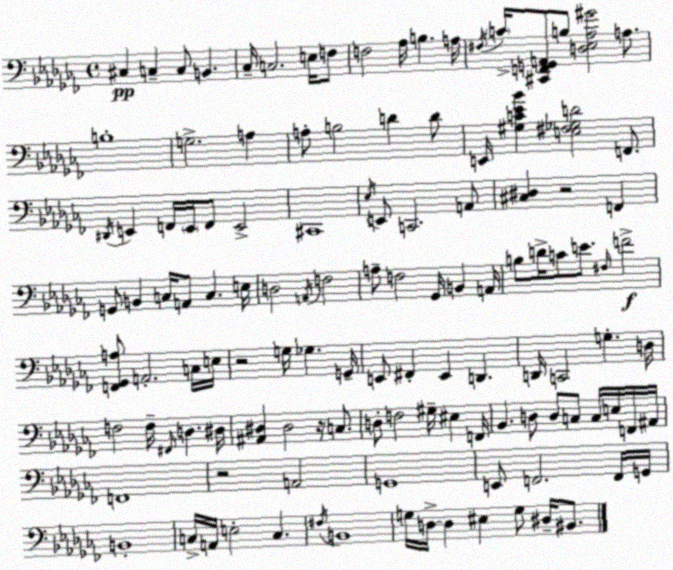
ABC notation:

X:1
T:
M:C
L:1/8
K:Abm clef=bass
!pp!^C,2 !tenuto!=C,2 =C, =B,,3 | !tenuto!C,/2 =C,6 =E,/2 =F, | =F,4 A,/2 =B,3 =A,/2 | {/^F,/2} !accent!=C/2 [^C,,=F,,=G,,=A,,] =B, [=D,E,_A,^G]4 =A,3/2 |
.=B,8 | !accent!=G,6 =A,2 | .=A, =B,4 =D2 =D | =E,,/2 [^G,=C_EB]2 [=E,^F,_G,=D]4 =F,,3/2 |
{/^D,,/2} =E,,2 =F,,/2 =E,,/2 =F,, !accent!=E,,4 | ^C,,8 | {/E,/2} =E,, =C,,6 =A,, | [^C,^D,]2 z4 =F,,2 |
=G,, =B,,2 =C,/2 =A,, =C,3 =E,/2 | =D,4 {/=A,,/2} =F,4 | !tenuto!=A, =F,4 G,,/2 =B,,2 =A,,/2 | =B, !accent!=D/2 =C =E3/2 {^F,/2} !f!!accent!=F4 |
[=F,,G,,=A,] .=A,,6 =C,/2 =E,/2 | z4 =G,/2 _G,3 !tenuto!=G,,/2 | =E,, .^F,,2 =E,,2 =D,,3 | =D,,/2 =C,,4 .=G,3 =D,/2 |
=F,4 !tenuto!=F,/2 {^F,,/2} =D,3 ^D,/2 | [^A,,^D,]2 ^D,4 z/2 =C,3/2 | .=D, =F,4 !tenuto!^G,/2 ^E,2 =F,,/2 | B,,3 =D, =D, =C, =C,/2 =E,/2 =F,,/2 ^A,,/2 |
=F,,8 | z4 =A,,4 | =G,,8 | =E,, =F,,6 =F,,/2 =G,,/2 |
.=B,,8 | !accent!=C,/2 =A,,/2 .=E,4 =C,3 | {/^F,/2} =B,,8 | =G,/2 !accent!=D,/2- =D,2 ^E,2 =G, !tenuto!^D,/2 ^B,,3/2 |]